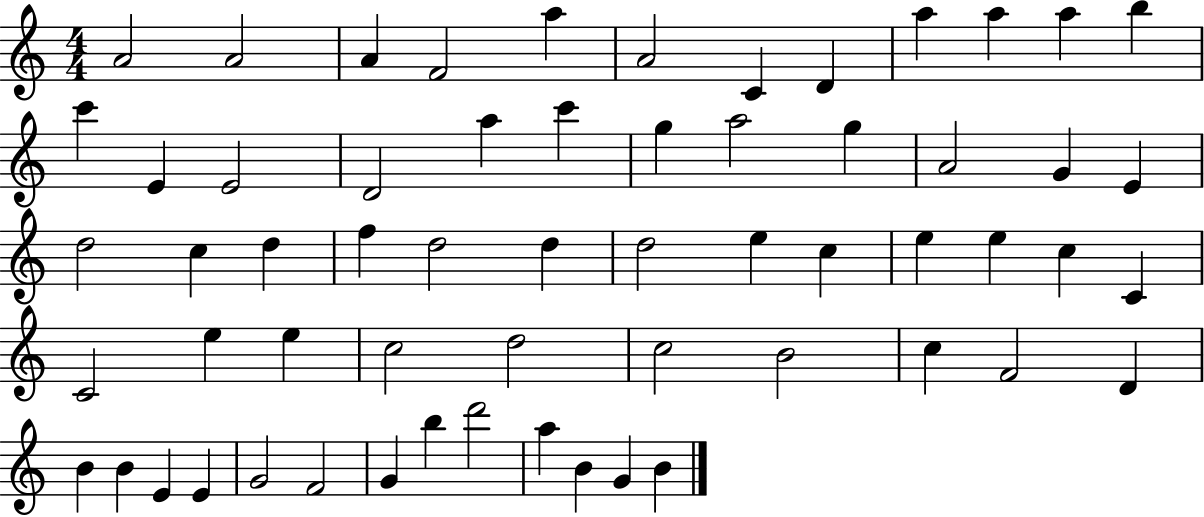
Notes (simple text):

A4/h A4/h A4/q F4/h A5/q A4/h C4/q D4/q A5/q A5/q A5/q B5/q C6/q E4/q E4/h D4/h A5/q C6/q G5/q A5/h G5/q A4/h G4/q E4/q D5/h C5/q D5/q F5/q D5/h D5/q D5/h E5/q C5/q E5/q E5/q C5/q C4/q C4/h E5/q E5/q C5/h D5/h C5/h B4/h C5/q F4/h D4/q B4/q B4/q E4/q E4/q G4/h F4/h G4/q B5/q D6/h A5/q B4/q G4/q B4/q